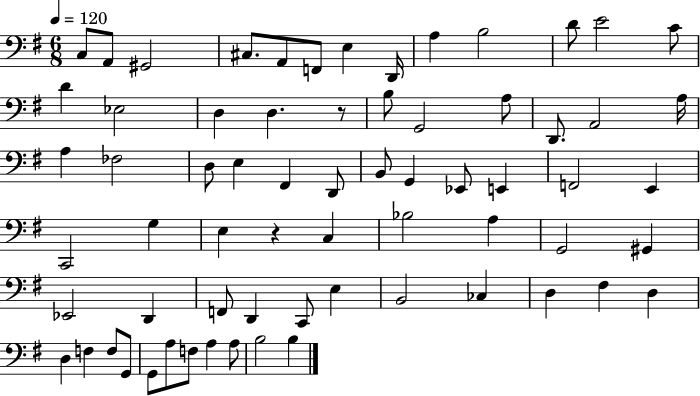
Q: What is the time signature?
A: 6/8